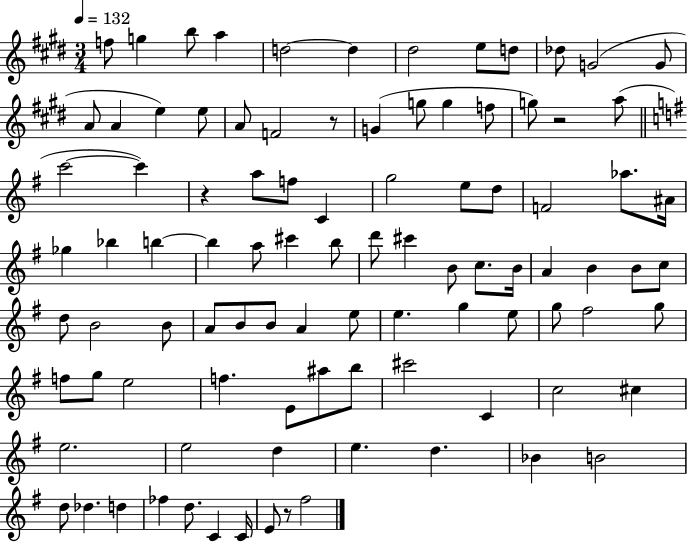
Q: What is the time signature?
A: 3/4